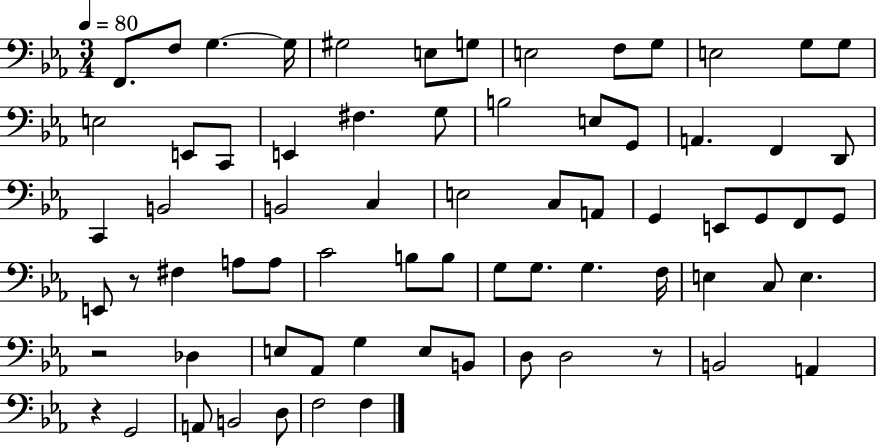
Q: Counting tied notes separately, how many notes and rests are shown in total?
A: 71